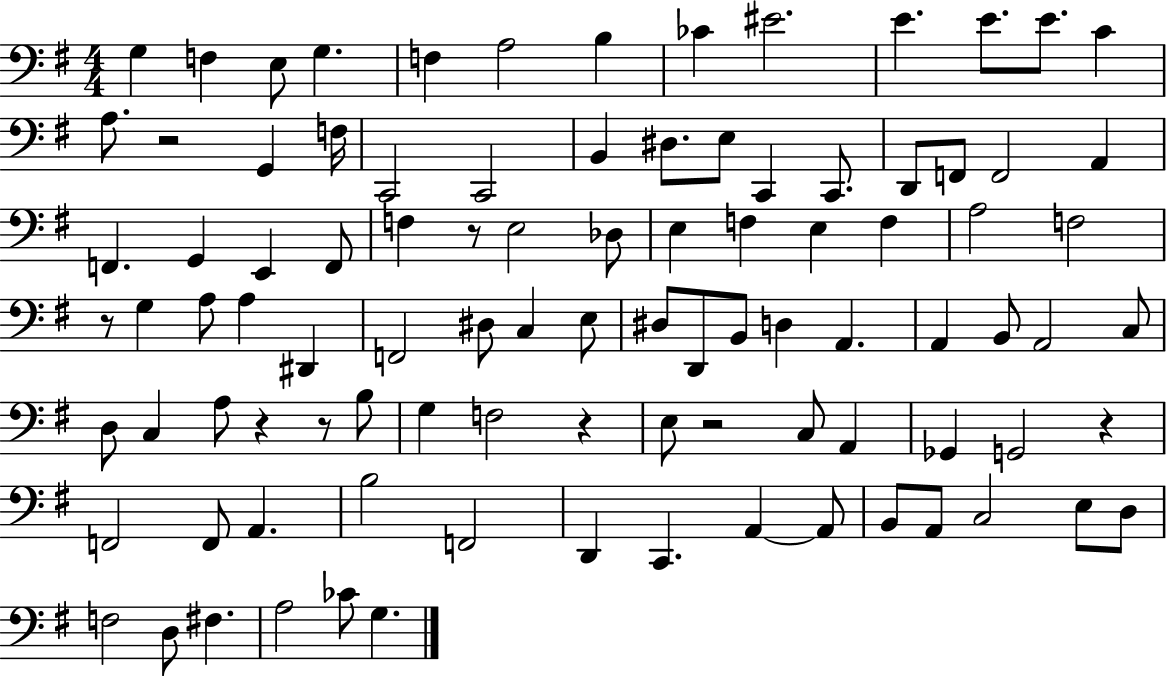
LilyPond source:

{
  \clef bass
  \numericTimeSignature
  \time 4/4
  \key g \major
  g4 f4 e8 g4. | f4 a2 b4 | ces'4 eis'2. | e'4. e'8. e'8. c'4 | \break a8. r2 g,4 f16 | c,2 c,2 | b,4 dis8. e8 c,4 c,8. | d,8 f,8 f,2 a,4 | \break f,4. g,4 e,4 f,8 | f4 r8 e2 des8 | e4 f4 e4 f4 | a2 f2 | \break r8 g4 a8 a4 dis,4 | f,2 dis8 c4 e8 | dis8 d,8 b,8 d4 a,4. | a,4 b,8 a,2 c8 | \break d8 c4 a8 r4 r8 b8 | g4 f2 r4 | e8 r2 c8 a,4 | ges,4 g,2 r4 | \break f,2 f,8 a,4. | b2 f,2 | d,4 c,4. a,4~ a,8 | b,8 a,8 c2 e8 d8 | \break f2 d8 fis4. | a2 ces'8 g4. | \bar "|."
}